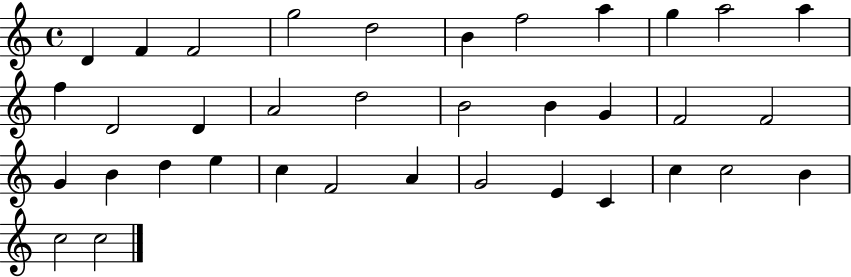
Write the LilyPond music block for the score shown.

{
  \clef treble
  \time 4/4
  \defaultTimeSignature
  \key c \major
  d'4 f'4 f'2 | g''2 d''2 | b'4 f''2 a''4 | g''4 a''2 a''4 | \break f''4 d'2 d'4 | a'2 d''2 | b'2 b'4 g'4 | f'2 f'2 | \break g'4 b'4 d''4 e''4 | c''4 f'2 a'4 | g'2 e'4 c'4 | c''4 c''2 b'4 | \break c''2 c''2 | \bar "|."
}